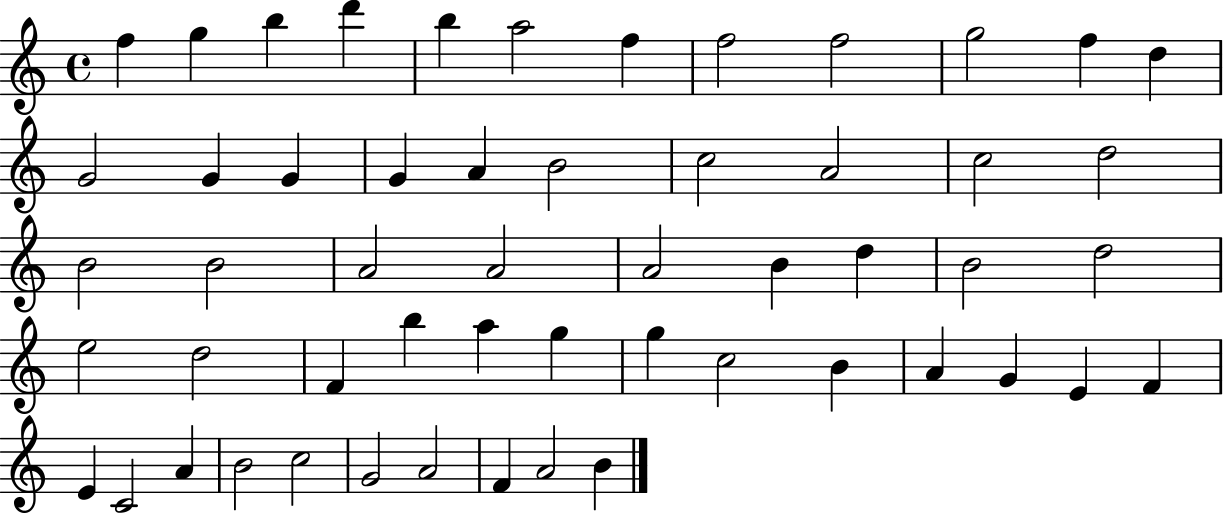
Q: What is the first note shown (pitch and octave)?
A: F5